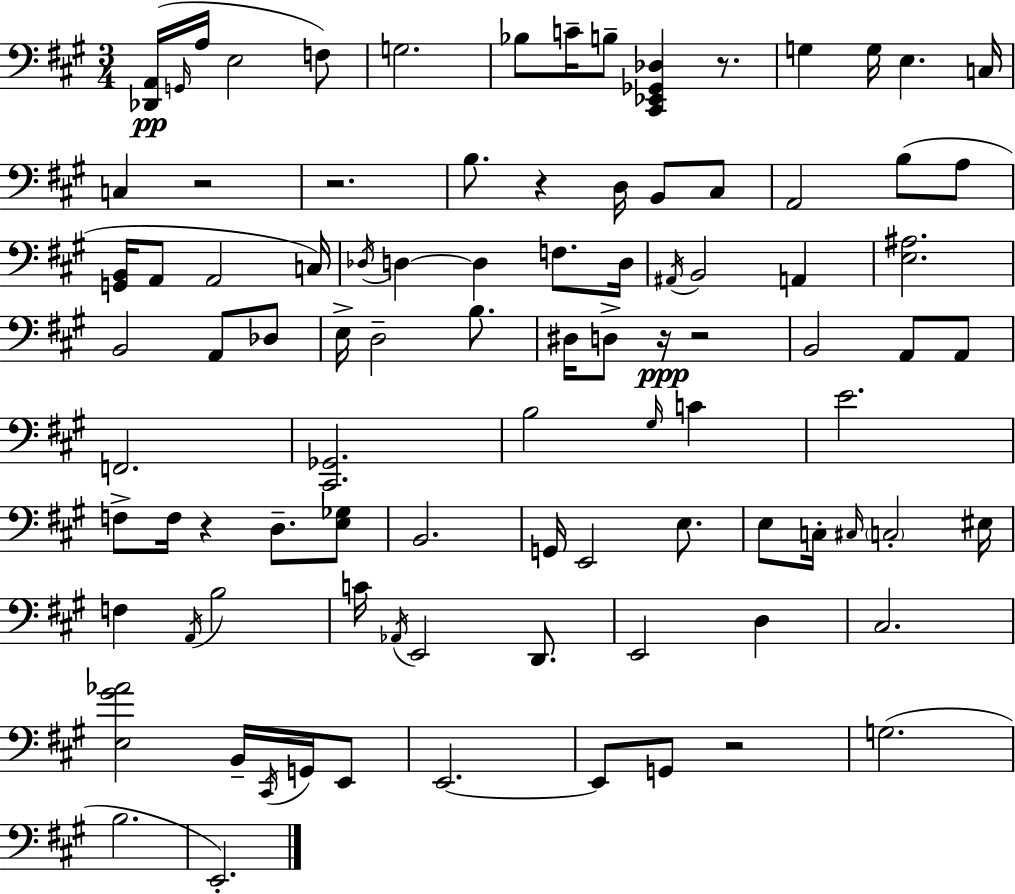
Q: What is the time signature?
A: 3/4